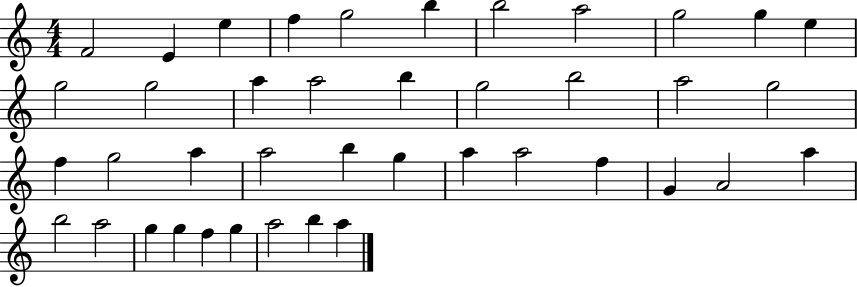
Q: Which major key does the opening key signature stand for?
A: C major